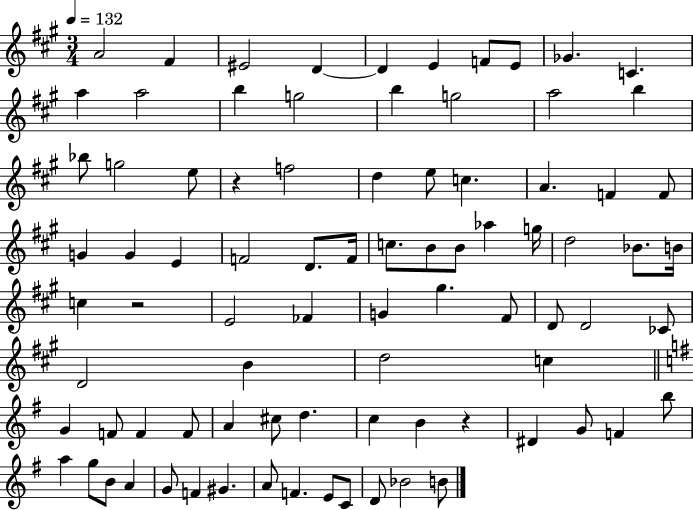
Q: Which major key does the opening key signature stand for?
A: A major